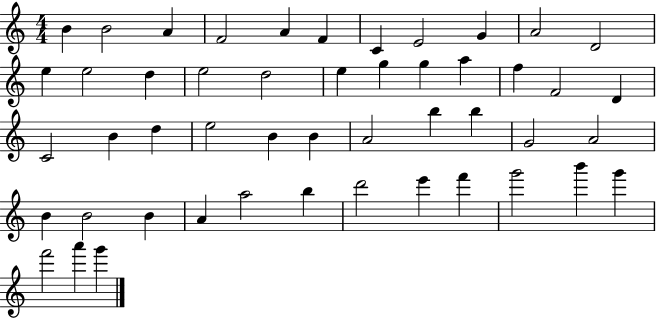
{
  \clef treble
  \numericTimeSignature
  \time 4/4
  \key c \major
  b'4 b'2 a'4 | f'2 a'4 f'4 | c'4 e'2 g'4 | a'2 d'2 | \break e''4 e''2 d''4 | e''2 d''2 | e''4 g''4 g''4 a''4 | f''4 f'2 d'4 | \break c'2 b'4 d''4 | e''2 b'4 b'4 | a'2 b''4 b''4 | g'2 a'2 | \break b'4 b'2 b'4 | a'4 a''2 b''4 | d'''2 e'''4 f'''4 | g'''2 b'''4 g'''4 | \break f'''2 a'''4 g'''4 | \bar "|."
}